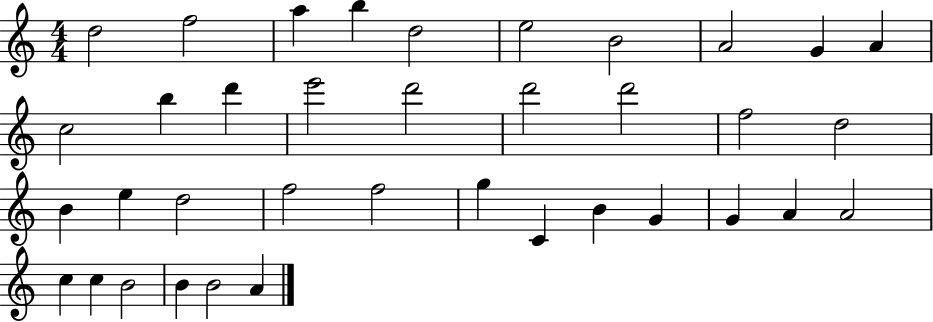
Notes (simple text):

D5/h F5/h A5/q B5/q D5/h E5/h B4/h A4/h G4/q A4/q C5/h B5/q D6/q E6/h D6/h D6/h D6/h F5/h D5/h B4/q E5/q D5/h F5/h F5/h G5/q C4/q B4/q G4/q G4/q A4/q A4/h C5/q C5/q B4/h B4/q B4/h A4/q